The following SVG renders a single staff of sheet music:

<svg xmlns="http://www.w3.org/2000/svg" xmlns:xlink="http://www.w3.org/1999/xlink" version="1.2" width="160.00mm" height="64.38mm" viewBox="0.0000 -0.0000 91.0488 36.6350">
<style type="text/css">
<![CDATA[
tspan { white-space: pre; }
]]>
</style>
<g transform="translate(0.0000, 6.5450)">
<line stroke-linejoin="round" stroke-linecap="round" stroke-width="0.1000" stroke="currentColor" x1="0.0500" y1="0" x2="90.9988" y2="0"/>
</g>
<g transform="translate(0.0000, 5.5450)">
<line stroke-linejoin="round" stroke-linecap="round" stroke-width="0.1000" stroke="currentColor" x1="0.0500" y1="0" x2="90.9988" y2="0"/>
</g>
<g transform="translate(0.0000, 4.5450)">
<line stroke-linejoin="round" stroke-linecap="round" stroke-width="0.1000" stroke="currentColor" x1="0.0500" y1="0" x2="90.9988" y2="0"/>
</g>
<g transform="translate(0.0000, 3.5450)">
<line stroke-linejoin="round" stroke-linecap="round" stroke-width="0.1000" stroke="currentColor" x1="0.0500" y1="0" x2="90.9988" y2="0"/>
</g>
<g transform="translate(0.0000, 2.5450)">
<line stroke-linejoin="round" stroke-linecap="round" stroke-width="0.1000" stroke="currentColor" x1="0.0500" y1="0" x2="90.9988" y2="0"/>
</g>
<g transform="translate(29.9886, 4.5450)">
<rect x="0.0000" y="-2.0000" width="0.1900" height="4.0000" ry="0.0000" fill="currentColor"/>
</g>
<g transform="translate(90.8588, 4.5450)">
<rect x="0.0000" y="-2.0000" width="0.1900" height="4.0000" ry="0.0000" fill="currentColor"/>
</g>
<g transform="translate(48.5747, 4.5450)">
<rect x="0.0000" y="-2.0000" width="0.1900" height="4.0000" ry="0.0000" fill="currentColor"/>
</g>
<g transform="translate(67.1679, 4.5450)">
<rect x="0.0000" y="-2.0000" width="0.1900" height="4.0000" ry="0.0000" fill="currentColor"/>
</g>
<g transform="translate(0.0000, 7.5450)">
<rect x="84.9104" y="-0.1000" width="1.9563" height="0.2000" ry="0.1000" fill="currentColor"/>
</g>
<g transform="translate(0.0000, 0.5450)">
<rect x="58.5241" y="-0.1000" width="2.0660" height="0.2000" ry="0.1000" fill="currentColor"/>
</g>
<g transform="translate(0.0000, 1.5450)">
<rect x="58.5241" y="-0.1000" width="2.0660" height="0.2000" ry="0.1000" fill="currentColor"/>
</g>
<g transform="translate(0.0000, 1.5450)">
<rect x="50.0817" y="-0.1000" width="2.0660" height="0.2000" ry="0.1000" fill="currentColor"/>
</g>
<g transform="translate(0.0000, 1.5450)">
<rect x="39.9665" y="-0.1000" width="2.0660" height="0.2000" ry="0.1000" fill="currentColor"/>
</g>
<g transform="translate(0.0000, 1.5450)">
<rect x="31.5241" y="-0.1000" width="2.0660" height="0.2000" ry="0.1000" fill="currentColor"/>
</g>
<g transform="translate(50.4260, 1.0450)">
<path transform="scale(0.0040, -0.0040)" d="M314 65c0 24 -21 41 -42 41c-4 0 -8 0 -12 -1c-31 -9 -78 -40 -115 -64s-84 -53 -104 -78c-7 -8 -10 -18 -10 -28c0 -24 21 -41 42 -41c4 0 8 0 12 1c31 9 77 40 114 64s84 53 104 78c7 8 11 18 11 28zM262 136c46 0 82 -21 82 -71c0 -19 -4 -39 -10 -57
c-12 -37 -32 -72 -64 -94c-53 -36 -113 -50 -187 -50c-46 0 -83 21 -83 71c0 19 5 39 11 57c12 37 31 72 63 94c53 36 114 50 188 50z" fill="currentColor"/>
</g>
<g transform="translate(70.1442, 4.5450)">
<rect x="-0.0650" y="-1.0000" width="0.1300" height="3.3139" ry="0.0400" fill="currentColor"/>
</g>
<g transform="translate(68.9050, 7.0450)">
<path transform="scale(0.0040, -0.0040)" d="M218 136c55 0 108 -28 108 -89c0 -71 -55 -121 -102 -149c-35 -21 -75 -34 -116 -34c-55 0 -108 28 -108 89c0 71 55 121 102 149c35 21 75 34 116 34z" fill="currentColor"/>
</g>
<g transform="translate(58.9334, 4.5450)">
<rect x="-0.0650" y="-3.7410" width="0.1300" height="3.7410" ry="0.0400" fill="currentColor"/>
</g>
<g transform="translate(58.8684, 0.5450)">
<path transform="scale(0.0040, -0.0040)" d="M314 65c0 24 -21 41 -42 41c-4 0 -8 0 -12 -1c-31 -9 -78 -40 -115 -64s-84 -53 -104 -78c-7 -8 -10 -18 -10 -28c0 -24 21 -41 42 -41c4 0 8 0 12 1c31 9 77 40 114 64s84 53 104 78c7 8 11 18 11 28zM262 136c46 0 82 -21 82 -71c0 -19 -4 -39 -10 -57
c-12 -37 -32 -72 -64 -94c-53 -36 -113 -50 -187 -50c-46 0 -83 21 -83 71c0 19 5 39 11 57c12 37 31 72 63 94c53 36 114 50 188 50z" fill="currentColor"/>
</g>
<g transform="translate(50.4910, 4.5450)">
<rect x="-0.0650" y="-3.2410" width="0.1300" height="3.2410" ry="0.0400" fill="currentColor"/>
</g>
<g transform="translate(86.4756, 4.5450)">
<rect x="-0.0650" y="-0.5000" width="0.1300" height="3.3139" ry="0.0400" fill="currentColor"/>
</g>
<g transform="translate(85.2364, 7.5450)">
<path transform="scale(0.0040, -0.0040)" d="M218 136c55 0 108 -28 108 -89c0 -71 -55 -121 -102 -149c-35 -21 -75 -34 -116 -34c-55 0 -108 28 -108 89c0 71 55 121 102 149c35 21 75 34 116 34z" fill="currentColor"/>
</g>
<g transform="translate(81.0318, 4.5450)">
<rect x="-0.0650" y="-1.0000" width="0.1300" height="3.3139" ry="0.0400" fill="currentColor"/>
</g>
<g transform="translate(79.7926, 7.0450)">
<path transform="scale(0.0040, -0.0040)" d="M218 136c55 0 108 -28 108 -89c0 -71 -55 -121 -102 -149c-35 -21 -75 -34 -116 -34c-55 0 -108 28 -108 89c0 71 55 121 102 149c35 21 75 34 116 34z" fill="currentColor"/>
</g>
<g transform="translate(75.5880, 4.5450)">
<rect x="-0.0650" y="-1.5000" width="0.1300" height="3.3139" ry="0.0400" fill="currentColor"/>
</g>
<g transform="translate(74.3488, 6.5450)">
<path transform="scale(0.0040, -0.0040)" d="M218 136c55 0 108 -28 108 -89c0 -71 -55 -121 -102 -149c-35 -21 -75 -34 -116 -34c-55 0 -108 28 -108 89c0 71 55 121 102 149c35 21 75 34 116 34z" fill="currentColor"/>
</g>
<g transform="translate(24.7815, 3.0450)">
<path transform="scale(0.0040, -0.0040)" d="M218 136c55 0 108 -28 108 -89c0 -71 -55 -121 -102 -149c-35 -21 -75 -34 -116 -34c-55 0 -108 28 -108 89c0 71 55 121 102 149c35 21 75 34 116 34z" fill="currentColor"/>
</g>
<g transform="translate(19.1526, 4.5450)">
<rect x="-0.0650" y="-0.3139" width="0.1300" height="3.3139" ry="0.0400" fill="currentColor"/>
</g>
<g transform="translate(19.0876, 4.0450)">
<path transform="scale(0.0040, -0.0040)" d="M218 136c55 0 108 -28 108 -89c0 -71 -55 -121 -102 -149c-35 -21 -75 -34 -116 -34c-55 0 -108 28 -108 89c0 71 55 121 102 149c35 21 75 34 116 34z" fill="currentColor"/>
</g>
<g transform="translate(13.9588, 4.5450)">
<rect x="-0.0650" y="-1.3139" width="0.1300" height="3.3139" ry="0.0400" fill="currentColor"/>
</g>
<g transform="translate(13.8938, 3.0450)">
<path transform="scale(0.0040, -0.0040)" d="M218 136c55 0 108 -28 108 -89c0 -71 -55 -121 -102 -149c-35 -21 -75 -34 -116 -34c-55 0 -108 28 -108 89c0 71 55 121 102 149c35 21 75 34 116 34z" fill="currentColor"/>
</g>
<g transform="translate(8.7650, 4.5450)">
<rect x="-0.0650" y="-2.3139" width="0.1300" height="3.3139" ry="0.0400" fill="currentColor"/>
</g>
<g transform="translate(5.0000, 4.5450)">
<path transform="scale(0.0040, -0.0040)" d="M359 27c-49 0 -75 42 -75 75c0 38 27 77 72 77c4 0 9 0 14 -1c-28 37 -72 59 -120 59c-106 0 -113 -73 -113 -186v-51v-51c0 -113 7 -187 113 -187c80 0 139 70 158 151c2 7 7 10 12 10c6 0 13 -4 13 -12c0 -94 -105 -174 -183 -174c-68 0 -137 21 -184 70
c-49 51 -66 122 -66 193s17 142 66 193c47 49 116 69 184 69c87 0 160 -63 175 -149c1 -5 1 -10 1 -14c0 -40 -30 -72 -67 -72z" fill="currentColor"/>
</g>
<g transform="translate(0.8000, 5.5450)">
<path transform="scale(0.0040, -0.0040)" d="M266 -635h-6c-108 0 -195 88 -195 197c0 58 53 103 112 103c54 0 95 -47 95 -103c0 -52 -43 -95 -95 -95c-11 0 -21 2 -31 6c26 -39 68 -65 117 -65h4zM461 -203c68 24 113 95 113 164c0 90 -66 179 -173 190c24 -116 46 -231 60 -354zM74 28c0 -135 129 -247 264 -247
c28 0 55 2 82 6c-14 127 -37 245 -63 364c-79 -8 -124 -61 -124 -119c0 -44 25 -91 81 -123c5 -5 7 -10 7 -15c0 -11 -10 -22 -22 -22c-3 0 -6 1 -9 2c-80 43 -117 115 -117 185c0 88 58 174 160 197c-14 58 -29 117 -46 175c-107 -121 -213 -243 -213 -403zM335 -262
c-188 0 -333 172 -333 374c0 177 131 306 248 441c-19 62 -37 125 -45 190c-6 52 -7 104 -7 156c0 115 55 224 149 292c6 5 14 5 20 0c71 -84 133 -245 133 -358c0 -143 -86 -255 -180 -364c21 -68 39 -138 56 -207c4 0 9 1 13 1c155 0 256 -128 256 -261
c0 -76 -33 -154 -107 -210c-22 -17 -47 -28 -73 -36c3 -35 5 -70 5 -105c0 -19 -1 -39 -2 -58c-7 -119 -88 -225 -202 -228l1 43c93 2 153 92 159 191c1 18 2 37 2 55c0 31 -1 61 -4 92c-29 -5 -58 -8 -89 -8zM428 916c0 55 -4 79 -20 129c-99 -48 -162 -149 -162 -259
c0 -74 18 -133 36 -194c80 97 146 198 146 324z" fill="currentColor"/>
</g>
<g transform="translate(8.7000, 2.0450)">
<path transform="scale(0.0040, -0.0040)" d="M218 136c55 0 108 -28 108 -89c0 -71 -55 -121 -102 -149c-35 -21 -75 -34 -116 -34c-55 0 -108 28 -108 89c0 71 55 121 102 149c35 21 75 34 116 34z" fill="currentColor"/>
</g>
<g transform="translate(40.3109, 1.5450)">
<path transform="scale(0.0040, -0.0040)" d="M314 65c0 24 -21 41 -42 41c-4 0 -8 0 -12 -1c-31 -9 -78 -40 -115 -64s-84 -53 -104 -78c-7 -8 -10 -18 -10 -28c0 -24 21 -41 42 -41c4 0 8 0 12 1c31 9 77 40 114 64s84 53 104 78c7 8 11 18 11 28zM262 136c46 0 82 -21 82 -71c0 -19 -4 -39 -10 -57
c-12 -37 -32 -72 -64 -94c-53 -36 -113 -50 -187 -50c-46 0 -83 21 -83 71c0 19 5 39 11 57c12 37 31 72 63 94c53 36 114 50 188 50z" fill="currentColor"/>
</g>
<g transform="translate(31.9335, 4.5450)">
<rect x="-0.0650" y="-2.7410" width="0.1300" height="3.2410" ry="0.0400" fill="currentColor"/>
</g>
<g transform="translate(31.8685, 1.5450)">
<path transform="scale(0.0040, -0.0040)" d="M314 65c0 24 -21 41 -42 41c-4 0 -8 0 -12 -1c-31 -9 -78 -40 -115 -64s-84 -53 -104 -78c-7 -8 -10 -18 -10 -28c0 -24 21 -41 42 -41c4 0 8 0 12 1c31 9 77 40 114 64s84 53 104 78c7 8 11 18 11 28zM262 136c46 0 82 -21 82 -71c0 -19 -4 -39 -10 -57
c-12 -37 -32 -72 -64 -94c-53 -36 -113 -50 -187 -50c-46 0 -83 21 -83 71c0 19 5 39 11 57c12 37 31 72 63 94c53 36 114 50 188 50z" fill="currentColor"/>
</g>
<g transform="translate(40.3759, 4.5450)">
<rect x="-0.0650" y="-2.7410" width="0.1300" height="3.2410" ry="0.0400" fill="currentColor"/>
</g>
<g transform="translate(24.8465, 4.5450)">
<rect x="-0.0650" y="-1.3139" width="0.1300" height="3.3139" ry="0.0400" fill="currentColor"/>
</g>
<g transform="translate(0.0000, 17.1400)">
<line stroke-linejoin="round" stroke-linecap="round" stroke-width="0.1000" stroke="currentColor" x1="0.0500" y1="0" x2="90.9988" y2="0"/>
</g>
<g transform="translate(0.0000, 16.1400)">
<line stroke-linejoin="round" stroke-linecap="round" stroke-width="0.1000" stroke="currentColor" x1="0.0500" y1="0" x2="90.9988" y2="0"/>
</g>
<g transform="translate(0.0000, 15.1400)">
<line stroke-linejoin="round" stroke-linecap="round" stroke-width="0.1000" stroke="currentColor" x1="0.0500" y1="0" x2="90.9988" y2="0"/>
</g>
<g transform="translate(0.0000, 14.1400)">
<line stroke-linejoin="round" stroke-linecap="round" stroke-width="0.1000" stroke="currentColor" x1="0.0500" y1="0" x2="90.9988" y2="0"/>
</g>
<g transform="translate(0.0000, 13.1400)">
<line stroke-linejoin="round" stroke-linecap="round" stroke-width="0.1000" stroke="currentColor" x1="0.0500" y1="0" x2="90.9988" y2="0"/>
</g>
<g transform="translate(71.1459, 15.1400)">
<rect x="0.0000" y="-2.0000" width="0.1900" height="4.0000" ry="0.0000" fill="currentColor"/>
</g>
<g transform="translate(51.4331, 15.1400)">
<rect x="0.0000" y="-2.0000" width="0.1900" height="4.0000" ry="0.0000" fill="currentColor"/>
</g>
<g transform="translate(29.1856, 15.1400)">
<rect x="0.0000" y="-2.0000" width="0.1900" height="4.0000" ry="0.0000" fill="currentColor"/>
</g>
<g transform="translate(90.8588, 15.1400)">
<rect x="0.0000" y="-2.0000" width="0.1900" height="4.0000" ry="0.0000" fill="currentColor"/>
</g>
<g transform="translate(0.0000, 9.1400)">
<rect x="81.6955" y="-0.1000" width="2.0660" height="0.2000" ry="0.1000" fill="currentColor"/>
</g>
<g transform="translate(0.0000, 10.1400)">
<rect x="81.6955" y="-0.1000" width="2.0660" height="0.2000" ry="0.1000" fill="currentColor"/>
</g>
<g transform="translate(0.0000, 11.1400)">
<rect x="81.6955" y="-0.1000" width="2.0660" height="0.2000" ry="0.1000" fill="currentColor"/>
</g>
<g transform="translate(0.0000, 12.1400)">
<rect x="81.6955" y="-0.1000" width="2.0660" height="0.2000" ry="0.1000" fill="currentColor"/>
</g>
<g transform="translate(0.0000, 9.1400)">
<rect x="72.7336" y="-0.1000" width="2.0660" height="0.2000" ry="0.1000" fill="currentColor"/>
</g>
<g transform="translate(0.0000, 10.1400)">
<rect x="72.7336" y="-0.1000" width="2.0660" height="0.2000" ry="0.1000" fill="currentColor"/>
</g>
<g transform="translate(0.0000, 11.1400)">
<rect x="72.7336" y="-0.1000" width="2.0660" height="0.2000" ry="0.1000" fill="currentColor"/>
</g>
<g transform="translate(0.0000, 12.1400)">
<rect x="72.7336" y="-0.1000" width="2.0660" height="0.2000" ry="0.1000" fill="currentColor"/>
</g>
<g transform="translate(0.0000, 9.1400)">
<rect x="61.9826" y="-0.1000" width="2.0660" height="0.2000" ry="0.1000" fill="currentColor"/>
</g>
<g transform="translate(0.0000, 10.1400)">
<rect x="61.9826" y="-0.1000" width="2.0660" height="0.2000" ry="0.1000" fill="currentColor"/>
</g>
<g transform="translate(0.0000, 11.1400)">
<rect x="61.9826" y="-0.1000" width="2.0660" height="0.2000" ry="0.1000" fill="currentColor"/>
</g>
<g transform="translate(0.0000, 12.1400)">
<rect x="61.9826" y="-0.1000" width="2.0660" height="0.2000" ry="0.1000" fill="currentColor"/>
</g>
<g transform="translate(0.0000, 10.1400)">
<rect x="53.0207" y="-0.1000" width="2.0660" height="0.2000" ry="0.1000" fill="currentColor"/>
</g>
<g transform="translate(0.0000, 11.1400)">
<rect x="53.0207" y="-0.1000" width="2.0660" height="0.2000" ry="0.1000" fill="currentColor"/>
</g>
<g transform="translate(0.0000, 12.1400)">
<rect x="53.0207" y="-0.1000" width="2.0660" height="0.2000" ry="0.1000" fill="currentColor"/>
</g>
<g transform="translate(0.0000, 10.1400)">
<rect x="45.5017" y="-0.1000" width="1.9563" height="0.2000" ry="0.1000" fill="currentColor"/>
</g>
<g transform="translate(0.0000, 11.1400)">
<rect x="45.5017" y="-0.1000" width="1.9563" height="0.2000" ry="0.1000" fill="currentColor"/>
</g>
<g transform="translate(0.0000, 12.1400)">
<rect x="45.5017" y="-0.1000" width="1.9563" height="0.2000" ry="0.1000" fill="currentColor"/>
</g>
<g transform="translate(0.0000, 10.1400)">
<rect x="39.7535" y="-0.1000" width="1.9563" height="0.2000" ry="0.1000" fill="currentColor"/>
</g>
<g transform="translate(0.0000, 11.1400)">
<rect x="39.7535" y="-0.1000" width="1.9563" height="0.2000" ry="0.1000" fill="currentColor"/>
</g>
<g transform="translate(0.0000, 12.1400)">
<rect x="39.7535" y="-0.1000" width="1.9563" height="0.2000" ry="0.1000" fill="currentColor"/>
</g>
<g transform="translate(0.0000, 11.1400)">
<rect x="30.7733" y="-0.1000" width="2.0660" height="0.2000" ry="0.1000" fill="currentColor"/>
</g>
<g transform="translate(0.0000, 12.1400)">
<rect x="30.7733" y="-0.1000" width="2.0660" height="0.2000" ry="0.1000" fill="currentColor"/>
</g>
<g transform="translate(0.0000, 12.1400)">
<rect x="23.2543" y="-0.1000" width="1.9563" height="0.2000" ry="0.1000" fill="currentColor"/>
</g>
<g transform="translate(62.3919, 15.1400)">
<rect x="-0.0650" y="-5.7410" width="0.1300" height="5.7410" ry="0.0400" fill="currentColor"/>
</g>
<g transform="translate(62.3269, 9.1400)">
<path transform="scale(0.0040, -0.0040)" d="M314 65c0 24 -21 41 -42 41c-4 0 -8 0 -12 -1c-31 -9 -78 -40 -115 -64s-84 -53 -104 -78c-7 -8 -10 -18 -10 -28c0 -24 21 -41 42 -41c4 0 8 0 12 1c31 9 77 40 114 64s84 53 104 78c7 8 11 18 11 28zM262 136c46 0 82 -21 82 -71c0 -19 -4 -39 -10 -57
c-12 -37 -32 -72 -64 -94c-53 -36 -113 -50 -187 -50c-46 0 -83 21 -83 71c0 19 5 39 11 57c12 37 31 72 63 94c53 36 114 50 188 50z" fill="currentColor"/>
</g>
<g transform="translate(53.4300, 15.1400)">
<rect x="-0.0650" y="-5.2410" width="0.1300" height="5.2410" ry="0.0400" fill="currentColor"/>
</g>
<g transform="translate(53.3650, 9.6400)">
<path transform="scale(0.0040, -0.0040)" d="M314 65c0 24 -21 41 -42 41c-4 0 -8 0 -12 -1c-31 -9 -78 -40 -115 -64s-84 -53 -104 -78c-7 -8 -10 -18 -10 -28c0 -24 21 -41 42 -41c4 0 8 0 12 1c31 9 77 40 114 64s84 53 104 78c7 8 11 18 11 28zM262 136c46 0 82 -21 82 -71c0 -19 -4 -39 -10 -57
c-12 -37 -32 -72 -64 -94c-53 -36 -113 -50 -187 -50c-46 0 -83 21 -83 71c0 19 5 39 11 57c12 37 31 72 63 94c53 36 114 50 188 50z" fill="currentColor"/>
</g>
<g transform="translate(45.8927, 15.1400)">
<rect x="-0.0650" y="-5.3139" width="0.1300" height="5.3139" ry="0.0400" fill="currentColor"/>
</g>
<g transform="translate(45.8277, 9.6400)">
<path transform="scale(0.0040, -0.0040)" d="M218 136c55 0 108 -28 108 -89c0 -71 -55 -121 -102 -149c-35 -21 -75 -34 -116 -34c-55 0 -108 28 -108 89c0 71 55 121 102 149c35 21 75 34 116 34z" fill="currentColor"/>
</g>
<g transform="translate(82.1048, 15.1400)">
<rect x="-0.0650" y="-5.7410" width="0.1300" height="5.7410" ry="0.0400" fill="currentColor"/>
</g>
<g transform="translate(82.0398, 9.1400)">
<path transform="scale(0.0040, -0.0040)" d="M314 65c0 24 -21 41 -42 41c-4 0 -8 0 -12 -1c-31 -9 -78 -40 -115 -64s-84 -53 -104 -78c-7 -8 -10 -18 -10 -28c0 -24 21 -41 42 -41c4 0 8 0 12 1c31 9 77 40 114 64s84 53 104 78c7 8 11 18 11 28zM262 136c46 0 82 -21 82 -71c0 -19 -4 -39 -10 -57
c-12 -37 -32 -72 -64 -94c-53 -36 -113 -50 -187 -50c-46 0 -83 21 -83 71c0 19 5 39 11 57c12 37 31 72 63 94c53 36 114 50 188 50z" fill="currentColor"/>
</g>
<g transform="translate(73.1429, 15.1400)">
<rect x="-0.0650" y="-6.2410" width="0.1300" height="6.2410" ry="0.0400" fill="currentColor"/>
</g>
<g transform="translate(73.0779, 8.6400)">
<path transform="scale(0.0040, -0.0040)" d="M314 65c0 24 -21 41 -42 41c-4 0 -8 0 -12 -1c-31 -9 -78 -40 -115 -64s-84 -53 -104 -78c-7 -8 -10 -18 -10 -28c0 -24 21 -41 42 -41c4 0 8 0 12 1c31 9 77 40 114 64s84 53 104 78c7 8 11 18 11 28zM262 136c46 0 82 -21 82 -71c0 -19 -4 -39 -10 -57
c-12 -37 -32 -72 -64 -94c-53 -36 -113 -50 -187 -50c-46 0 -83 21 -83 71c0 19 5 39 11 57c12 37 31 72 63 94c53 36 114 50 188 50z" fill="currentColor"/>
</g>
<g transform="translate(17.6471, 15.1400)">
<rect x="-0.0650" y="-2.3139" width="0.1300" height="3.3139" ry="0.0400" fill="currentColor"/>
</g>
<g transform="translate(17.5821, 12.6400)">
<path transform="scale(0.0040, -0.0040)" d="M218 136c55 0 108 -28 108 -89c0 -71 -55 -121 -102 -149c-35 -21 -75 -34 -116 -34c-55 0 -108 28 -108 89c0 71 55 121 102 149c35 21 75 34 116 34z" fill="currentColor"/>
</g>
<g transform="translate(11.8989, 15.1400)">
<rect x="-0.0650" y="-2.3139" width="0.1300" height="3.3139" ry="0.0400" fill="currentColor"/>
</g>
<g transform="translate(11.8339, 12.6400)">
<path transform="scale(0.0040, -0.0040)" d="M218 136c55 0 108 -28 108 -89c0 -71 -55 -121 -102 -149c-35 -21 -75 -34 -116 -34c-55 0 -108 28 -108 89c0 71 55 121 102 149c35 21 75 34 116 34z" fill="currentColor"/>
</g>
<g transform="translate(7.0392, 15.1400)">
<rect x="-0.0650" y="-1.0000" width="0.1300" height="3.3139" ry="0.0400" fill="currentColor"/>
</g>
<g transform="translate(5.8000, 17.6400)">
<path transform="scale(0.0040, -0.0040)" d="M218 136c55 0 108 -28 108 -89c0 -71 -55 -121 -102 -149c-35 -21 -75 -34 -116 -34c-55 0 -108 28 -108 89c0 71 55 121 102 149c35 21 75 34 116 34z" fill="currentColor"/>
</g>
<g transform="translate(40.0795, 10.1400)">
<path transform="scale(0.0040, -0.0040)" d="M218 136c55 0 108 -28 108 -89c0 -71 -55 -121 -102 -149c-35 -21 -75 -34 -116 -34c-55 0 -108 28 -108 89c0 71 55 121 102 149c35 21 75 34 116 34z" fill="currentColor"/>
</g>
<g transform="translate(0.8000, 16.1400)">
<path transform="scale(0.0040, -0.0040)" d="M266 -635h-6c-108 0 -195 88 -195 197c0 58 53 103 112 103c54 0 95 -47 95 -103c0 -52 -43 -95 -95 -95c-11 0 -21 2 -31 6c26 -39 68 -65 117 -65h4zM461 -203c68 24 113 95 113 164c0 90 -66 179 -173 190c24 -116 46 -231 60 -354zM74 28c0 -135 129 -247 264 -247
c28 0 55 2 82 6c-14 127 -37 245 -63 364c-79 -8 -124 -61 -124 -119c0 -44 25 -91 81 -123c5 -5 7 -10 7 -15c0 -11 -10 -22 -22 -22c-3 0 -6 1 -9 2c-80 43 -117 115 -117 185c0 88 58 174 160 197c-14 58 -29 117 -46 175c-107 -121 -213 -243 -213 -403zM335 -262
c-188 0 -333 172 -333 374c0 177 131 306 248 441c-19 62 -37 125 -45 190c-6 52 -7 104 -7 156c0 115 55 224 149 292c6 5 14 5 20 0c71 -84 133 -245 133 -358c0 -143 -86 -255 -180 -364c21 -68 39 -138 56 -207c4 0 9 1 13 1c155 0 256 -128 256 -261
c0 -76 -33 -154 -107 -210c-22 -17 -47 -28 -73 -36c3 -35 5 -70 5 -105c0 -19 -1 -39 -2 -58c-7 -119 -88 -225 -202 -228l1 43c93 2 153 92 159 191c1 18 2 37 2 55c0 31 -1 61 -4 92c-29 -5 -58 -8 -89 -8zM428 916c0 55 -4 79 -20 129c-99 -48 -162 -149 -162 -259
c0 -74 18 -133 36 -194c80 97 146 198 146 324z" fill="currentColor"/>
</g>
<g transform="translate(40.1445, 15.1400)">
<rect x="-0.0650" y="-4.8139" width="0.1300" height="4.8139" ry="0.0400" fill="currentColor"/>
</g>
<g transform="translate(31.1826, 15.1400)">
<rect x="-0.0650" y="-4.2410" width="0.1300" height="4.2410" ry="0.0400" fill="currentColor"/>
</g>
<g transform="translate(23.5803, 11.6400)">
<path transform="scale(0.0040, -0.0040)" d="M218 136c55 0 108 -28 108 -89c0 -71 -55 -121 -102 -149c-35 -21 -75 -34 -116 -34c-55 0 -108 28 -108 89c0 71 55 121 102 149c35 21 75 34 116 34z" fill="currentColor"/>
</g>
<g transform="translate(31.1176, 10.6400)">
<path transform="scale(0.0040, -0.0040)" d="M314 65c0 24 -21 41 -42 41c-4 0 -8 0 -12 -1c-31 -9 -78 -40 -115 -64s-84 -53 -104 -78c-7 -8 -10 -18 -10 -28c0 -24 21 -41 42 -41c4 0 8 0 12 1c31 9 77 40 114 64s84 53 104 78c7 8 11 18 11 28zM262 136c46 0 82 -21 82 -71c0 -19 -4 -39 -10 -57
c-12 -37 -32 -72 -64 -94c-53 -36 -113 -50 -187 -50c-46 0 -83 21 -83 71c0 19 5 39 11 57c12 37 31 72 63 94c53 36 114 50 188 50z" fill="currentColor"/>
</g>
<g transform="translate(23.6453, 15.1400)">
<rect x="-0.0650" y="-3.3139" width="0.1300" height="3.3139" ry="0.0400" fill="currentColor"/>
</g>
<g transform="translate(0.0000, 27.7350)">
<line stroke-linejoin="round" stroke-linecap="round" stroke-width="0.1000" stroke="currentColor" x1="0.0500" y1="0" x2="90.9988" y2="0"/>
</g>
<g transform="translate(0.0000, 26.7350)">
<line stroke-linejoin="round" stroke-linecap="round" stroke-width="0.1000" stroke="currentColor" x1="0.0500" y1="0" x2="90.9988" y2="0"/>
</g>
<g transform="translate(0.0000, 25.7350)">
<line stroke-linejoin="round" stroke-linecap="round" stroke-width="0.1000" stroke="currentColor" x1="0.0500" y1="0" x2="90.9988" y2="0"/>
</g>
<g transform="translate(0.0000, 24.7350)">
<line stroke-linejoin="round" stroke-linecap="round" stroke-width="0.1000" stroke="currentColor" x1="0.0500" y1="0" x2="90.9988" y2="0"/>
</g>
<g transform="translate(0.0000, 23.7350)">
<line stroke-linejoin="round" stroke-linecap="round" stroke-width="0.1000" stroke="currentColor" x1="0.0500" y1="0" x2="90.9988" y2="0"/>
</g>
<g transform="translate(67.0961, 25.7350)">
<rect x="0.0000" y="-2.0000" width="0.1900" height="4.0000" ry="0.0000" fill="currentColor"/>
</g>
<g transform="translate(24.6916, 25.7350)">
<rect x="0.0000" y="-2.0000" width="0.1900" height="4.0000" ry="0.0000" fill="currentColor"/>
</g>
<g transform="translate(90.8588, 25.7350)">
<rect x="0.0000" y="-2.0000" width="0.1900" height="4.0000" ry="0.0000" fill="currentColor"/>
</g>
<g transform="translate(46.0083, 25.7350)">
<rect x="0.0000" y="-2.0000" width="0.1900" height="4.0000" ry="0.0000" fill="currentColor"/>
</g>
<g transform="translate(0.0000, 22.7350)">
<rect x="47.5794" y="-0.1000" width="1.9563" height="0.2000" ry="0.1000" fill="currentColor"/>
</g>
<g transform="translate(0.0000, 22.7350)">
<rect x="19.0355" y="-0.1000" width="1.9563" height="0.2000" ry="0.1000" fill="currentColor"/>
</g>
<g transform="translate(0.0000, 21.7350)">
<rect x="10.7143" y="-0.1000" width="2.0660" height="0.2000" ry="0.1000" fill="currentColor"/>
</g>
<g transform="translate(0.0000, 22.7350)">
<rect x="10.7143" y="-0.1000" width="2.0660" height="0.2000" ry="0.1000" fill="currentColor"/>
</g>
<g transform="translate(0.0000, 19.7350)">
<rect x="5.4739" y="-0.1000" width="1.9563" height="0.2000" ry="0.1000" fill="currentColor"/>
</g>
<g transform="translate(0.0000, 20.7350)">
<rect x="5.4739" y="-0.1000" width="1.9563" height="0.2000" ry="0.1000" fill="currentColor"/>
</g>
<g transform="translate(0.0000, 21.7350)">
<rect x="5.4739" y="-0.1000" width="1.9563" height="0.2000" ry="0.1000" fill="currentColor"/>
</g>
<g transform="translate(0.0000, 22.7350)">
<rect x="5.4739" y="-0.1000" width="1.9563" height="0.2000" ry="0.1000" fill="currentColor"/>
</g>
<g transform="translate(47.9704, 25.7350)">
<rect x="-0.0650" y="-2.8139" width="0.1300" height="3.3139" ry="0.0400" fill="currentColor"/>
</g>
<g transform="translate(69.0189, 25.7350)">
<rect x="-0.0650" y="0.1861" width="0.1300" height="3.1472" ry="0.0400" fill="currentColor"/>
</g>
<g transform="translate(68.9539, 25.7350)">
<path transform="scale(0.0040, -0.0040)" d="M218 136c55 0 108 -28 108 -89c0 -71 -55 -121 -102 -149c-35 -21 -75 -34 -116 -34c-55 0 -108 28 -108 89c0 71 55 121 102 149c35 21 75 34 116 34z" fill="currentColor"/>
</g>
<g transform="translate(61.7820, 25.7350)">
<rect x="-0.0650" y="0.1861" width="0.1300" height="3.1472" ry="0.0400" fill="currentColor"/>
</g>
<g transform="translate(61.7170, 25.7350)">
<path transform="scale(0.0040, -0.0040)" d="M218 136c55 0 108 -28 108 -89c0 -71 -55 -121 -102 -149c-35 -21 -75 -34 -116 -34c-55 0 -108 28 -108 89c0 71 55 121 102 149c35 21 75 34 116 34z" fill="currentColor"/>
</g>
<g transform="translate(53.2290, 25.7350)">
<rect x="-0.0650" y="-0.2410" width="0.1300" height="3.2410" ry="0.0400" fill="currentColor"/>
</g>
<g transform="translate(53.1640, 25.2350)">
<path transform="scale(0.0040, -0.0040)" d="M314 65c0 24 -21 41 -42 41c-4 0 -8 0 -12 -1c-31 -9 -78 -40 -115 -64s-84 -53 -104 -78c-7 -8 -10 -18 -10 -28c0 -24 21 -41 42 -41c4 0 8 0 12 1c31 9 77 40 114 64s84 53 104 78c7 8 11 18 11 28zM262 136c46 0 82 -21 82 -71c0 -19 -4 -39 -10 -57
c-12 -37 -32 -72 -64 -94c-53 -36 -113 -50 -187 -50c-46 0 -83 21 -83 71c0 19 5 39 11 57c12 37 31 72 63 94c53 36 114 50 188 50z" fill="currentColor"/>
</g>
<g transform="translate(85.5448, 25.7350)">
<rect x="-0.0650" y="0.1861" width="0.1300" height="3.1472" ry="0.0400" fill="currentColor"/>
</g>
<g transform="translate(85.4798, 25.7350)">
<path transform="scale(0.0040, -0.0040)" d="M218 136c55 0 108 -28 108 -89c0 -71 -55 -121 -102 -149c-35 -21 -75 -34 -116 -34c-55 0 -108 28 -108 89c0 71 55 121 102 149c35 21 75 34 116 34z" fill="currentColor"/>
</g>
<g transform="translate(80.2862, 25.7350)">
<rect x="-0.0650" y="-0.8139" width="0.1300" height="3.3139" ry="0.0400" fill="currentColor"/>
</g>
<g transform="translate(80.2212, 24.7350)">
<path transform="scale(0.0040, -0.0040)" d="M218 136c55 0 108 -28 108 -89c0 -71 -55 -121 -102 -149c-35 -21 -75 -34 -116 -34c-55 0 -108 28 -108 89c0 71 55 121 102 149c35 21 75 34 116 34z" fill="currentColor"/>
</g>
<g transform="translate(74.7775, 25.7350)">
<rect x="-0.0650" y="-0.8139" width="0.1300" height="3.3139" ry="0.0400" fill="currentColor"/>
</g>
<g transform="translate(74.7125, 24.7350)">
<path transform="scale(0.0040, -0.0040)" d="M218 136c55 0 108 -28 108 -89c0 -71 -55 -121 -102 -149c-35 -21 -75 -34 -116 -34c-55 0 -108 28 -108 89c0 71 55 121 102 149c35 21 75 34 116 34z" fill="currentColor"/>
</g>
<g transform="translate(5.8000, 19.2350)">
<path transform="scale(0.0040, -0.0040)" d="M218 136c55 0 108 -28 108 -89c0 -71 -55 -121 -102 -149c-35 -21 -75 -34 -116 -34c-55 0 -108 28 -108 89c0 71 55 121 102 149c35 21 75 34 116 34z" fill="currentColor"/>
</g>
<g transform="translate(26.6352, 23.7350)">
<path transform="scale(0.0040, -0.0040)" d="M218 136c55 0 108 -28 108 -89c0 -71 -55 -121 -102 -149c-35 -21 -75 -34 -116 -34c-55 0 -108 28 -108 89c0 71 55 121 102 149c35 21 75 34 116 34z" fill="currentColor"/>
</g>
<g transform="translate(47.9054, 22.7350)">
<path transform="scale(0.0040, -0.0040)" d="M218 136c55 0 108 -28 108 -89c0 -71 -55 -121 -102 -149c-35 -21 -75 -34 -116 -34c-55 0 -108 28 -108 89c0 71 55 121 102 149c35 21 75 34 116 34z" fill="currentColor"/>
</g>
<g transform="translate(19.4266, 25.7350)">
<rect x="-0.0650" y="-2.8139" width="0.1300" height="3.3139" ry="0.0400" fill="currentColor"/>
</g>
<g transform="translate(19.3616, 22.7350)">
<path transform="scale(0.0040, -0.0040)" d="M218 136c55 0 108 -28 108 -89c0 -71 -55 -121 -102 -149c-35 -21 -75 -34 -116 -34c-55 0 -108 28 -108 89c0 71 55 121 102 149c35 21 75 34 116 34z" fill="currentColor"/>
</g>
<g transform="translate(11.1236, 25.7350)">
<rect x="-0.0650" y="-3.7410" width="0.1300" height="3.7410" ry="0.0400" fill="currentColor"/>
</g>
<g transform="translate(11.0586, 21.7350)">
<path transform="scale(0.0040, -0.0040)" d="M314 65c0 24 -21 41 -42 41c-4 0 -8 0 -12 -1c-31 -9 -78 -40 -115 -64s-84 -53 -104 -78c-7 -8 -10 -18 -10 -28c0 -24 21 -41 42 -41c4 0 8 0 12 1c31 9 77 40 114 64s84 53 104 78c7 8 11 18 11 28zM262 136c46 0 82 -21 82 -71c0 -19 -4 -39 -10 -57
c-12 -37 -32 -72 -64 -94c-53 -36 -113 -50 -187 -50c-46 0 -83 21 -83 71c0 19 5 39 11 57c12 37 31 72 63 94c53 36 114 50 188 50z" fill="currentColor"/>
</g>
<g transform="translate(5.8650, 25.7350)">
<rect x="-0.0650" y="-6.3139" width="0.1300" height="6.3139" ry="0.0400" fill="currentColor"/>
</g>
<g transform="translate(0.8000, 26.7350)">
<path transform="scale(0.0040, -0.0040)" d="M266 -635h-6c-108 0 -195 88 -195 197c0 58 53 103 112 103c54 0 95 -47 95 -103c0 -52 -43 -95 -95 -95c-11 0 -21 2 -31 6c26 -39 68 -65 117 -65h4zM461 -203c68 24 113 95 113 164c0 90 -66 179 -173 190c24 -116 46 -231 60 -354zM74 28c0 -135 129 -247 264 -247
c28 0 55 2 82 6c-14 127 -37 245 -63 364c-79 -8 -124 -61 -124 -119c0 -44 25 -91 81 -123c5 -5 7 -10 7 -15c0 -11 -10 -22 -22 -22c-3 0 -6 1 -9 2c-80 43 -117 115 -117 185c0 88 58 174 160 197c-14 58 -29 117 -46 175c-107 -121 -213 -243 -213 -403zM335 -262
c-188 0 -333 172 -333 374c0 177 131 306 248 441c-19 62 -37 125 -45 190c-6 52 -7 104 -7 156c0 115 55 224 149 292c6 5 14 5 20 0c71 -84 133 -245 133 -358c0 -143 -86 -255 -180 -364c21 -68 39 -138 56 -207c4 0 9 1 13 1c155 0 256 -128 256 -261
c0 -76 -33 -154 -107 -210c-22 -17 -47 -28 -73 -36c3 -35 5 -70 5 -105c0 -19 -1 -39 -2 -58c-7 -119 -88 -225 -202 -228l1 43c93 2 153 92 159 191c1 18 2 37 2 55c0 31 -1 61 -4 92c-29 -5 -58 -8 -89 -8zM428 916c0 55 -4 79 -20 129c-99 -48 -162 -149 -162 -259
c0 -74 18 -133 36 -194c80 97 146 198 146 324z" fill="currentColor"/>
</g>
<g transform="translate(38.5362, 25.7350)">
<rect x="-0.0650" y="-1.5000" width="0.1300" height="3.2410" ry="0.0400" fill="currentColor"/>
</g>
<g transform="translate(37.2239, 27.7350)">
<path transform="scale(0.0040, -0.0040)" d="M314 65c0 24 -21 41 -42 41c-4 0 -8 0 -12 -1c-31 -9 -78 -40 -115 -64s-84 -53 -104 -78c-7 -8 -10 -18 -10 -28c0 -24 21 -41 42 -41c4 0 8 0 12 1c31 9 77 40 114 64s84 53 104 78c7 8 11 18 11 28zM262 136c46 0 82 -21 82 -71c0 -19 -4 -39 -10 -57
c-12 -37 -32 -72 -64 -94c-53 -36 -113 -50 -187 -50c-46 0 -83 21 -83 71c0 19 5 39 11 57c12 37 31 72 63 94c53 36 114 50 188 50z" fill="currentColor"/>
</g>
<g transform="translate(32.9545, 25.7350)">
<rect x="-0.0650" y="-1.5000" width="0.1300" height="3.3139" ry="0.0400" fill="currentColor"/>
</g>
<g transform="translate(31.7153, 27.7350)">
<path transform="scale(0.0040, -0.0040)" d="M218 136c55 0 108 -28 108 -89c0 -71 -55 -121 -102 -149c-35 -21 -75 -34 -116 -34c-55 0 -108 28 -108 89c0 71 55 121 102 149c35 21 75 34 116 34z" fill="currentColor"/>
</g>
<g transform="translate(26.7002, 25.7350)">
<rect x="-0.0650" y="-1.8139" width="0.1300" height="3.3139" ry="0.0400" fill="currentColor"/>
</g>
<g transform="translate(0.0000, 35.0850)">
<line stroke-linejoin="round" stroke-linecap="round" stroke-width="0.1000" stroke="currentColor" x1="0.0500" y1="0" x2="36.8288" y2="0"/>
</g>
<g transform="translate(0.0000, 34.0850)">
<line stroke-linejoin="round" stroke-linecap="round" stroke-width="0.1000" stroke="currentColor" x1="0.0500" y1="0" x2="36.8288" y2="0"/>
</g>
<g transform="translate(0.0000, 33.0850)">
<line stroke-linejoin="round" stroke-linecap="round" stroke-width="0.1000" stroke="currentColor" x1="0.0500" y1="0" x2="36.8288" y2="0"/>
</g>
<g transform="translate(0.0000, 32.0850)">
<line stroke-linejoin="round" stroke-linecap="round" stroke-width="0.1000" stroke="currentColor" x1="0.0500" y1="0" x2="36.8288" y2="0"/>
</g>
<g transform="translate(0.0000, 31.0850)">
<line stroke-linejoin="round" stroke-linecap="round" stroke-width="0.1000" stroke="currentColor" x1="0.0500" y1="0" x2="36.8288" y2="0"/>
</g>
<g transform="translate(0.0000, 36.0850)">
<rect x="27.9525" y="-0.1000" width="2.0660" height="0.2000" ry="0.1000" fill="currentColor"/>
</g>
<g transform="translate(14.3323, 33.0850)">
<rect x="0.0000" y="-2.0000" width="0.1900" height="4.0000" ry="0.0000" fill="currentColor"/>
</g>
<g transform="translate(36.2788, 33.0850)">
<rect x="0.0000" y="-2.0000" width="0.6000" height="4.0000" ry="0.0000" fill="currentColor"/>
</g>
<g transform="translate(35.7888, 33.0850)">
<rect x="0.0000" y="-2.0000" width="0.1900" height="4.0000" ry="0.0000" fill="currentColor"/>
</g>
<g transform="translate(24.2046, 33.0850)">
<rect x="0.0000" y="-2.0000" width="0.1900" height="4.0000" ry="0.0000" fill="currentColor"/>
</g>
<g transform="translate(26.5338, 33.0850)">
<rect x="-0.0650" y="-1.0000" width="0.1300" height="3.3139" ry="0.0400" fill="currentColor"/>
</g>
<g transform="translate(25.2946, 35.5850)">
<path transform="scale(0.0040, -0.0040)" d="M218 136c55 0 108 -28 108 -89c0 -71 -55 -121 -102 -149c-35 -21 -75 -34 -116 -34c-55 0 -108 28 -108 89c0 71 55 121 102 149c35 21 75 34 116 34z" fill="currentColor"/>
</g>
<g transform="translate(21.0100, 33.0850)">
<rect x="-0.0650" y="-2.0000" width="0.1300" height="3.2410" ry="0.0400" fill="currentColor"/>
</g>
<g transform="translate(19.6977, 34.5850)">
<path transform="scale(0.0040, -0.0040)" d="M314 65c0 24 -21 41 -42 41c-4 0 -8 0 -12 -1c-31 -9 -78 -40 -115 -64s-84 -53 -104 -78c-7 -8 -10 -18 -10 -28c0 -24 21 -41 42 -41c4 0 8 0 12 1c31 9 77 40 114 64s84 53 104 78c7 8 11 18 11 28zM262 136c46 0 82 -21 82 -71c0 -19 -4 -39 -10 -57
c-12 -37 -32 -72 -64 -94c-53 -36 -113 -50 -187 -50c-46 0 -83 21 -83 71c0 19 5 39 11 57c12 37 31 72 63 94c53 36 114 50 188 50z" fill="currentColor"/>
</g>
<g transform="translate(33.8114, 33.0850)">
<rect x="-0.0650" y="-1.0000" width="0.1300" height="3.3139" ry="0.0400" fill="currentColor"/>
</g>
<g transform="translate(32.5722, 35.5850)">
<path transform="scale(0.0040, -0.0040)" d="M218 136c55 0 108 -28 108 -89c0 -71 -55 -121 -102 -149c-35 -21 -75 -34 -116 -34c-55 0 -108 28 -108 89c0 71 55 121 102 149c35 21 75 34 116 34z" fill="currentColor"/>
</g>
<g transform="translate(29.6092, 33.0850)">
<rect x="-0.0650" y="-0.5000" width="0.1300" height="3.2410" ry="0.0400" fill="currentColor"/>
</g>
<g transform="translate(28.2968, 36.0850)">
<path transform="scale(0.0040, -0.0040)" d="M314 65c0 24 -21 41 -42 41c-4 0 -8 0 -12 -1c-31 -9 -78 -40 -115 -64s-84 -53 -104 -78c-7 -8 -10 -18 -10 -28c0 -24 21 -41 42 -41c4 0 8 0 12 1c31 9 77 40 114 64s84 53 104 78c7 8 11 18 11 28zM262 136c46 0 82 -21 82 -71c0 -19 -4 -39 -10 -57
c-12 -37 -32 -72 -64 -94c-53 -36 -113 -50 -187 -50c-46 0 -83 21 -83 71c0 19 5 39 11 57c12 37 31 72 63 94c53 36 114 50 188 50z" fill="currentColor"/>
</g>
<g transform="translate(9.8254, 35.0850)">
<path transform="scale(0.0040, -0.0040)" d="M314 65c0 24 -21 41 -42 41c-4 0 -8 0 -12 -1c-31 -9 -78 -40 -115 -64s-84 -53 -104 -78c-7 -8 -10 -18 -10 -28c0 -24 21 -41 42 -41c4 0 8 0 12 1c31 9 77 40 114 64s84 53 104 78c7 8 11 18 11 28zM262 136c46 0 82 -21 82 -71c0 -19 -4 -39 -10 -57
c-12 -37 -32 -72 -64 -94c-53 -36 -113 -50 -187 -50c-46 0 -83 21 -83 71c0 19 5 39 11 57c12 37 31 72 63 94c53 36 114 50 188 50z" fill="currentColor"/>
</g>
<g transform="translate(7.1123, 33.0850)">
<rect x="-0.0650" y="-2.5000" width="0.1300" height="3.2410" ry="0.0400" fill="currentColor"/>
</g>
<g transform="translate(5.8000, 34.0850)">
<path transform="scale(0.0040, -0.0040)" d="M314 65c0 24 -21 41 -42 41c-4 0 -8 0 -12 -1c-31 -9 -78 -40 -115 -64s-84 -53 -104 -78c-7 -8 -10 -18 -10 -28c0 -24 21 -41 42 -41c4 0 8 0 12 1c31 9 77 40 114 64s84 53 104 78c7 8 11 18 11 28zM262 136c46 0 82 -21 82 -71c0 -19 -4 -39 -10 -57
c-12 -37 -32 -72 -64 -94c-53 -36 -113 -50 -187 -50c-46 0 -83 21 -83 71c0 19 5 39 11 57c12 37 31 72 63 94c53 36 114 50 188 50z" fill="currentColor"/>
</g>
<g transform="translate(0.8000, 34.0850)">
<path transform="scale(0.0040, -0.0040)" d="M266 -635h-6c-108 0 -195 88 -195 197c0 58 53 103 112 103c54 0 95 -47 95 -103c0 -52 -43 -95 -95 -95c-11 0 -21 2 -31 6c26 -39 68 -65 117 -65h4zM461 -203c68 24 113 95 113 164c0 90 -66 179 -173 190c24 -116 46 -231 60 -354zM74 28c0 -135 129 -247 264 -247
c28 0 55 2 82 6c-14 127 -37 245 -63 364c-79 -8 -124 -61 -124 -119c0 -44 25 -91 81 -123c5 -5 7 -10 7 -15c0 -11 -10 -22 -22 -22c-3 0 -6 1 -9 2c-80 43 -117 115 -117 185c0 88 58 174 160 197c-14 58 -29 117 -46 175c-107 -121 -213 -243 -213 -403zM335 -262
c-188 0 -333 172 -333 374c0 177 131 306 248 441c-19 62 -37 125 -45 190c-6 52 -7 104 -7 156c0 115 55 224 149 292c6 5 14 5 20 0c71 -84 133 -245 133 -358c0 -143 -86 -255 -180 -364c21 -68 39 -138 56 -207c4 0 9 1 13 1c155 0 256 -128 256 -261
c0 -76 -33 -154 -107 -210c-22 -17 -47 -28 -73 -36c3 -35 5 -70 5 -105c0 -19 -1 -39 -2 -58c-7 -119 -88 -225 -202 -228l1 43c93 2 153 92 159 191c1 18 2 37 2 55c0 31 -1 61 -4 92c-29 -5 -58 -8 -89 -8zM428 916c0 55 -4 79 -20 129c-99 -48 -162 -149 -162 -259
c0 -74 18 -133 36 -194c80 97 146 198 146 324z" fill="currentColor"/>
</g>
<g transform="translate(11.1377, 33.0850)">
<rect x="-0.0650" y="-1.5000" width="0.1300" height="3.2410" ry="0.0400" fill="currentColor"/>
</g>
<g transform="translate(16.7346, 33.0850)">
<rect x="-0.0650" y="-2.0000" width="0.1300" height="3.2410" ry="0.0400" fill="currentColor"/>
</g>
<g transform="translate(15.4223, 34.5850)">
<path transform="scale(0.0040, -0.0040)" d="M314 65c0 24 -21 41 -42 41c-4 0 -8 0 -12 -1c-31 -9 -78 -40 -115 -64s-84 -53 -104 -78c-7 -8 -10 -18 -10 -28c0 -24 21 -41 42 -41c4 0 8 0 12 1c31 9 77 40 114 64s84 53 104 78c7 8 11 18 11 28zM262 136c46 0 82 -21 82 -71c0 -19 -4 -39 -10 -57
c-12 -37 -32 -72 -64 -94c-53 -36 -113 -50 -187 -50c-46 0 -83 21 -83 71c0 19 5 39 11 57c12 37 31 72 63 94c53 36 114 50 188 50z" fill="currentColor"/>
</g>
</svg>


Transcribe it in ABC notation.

X:1
T:
M:C
L:1/8
K:C
g2 e2 c2 e2 | a4 a4 | b4 c'4 | D2 E2 D2 C2 |
D2 g2 g2 b2 | d'4 e'2 f'2 | f'4 g'4 | a'4 g'4 |
a'2 c'4 a2 | f2 E2 E4 | a2 c4 B2 | B2 d2 d2 B2 |
G4 E4 | F4 F4 | D2 C4 D2 |]